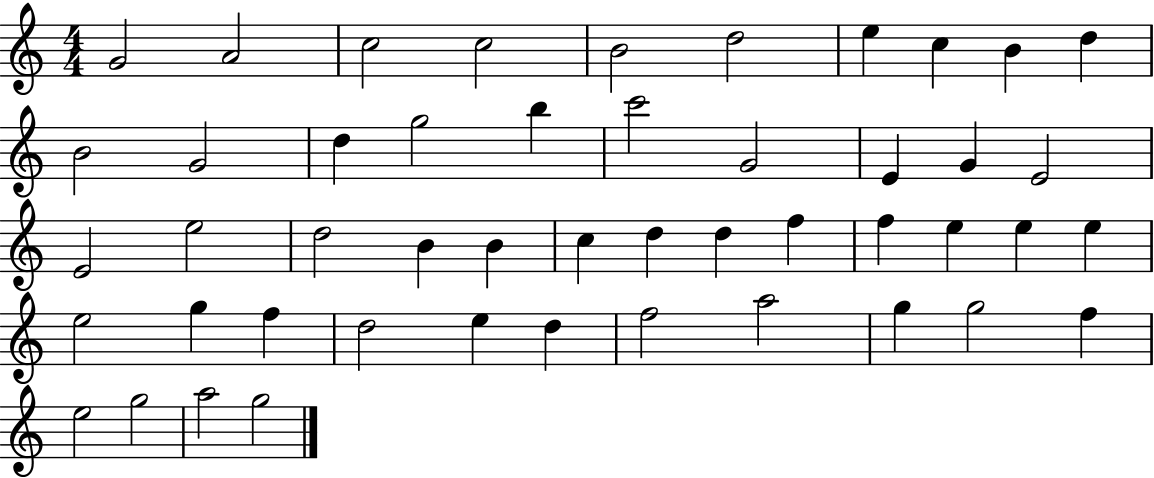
{
  \clef treble
  \numericTimeSignature
  \time 4/4
  \key c \major
  g'2 a'2 | c''2 c''2 | b'2 d''2 | e''4 c''4 b'4 d''4 | \break b'2 g'2 | d''4 g''2 b''4 | c'''2 g'2 | e'4 g'4 e'2 | \break e'2 e''2 | d''2 b'4 b'4 | c''4 d''4 d''4 f''4 | f''4 e''4 e''4 e''4 | \break e''2 g''4 f''4 | d''2 e''4 d''4 | f''2 a''2 | g''4 g''2 f''4 | \break e''2 g''2 | a''2 g''2 | \bar "|."
}